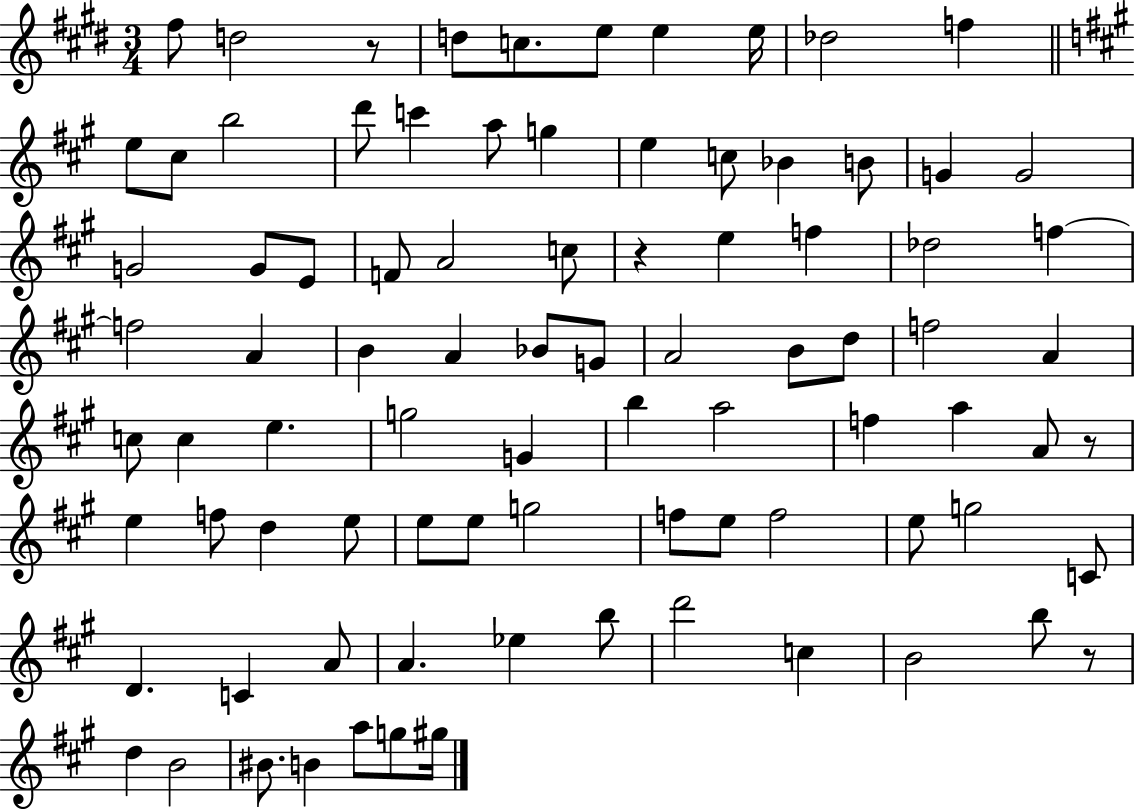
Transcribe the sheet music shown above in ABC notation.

X:1
T:
M:3/4
L:1/8
K:E
f =d4 z | =d =c3/2 e e2 e/2 | _d4 =f2 ||
K:A
e c b4 | d' =c'2 a =g2 | e2 =c _B2 =B | =G2 =G4 |
=G4 =G E | =F A4 =c | z2 e2 =f2 | _d4 =f2- |
=f4 A2 | B2 A2 _B =G | A4 B d | =f4 A2 |
=c =c2 e3 | =g4 =G2 | b2 a4 | =f2 a2 A z |
e2 =f d2 e | e e =g4 | =f e =f4 | e =g4 =C |
D3 =C2 A | A3 _e2 b | d'4 =c2 | B4 b z |
d2 B4 | ^B3/2 =B2 a =g ^g/2 |]